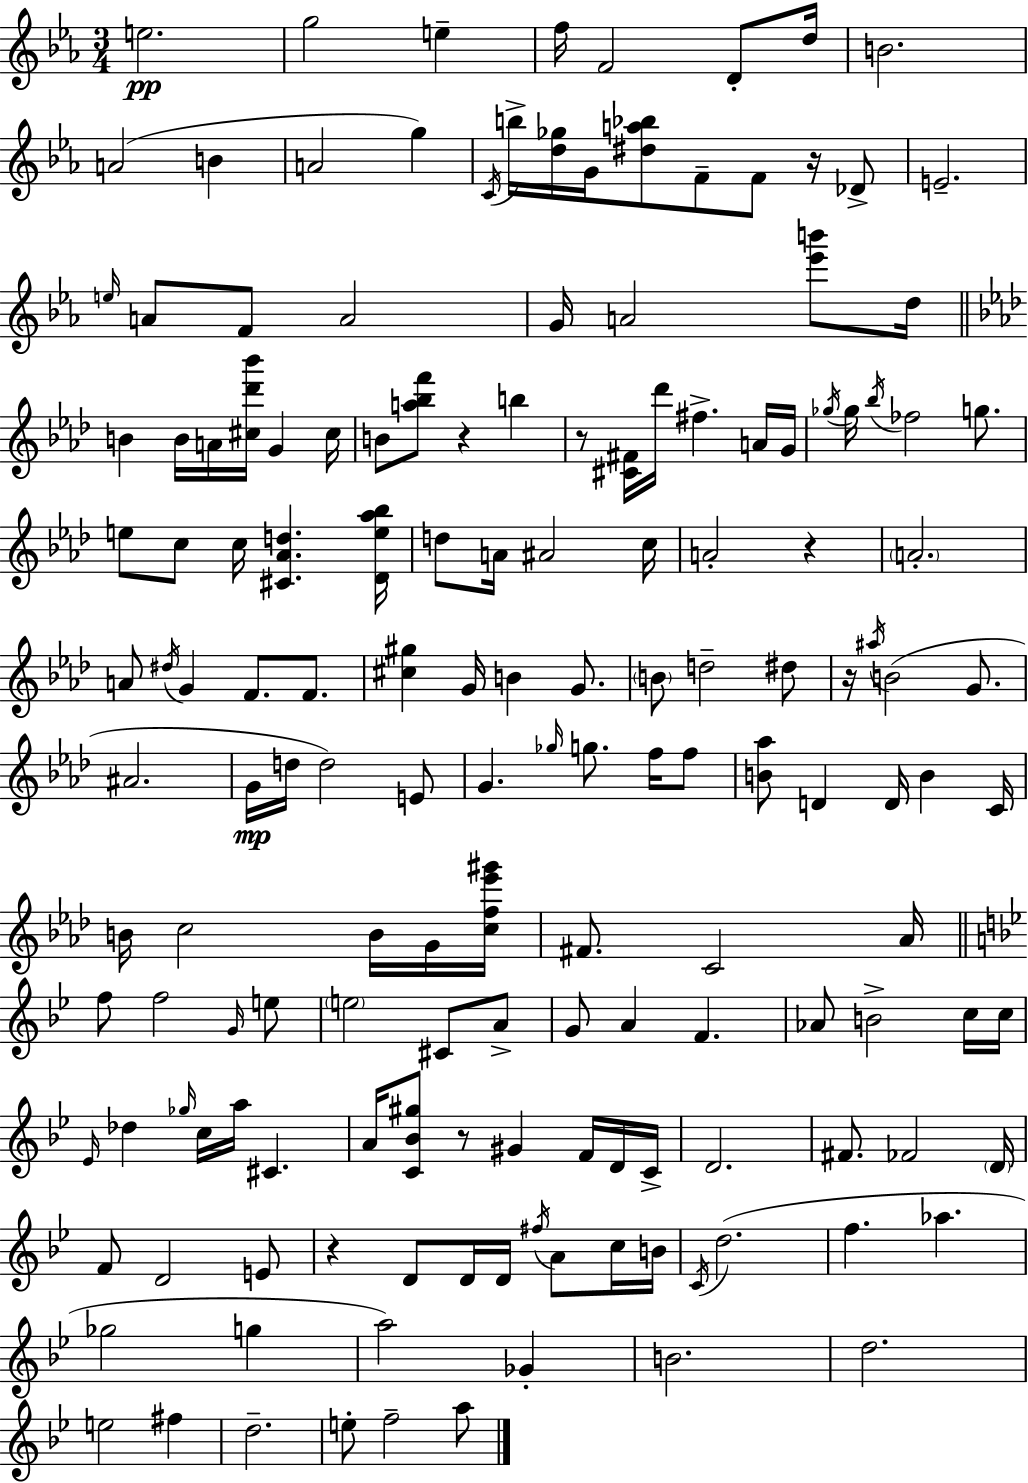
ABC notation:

X:1
T:
M:3/4
L:1/8
K:Cm
!pp!=e6 | g4 !tenuto!=e2 | f/2 F4 .D d/2 | =B6 |
(=A4 =B2 | =A4 g2) | {/C/2} !accent!=b/2 [d_g]/2 =G/2 [^d=a_b] !tenuto!F F z/2 !accent!_D | !tenuto!=E6 |
{=e/2} =A F =A4 | G/2 =A4 [e'=b'] d/2 ||
K:Fm
=B2 =B/2 =A/2 [^cd'_b']/2 G2 ^c/2 | =B [=a_bf'] z2 =b2 | z [^C^F]/2 d'/2 !accent!^f3 =A/2 G/2 | {/_g/2} _g/2 {/b/2} _f4 =g3/2 |
=e c c/2 [^CA=d]3 [_D=eab]/2 | =d =A/2 ^A4 c/2 | .=A4 z2 | .=A6 |
=A {/^d/2} G2 F3/2 F3/2 | [^c^g]2 =G/2 =B2 =G3/2 | =B !tenuto!=d4 ^d | z/2 {/^a/2} (=B4 G3/2 |
^A6 | !mp!G/2 =d/2 =d4) =E | G3 {_g/2} =g3/2 f/2 f | [=Ba] =D2 =D/2 =B2 C/2 |
=B/2 c4 =B/2 G/2 [cfe'^g']/2 | ^F3/2 C4 A/2 ||
K:Bb
f f4 {G/2} =e | =e4 ^C !accent!A | G A2 F3 | _A !accent!=B4 c/2 c/2 |
{E/2} _d2 {_g/2} c/2 a/2 ^C3 | A/2 [CB^g] z ^G2 F/2 D/2 !accent!C/2 | D6 | ^F3/2 _F4 D/2 |
F D4 =E | z2 D D/2 D/2 {/^f/2} A c/2 =B/2 | {/C/2} (d6 | f3 _a3 |
_g4 =g2 | a4) ._G2 | =B6 | d6 |
=e4 ^f2 | !tenuto!d6 | .=e !tenuto!f4 a |]